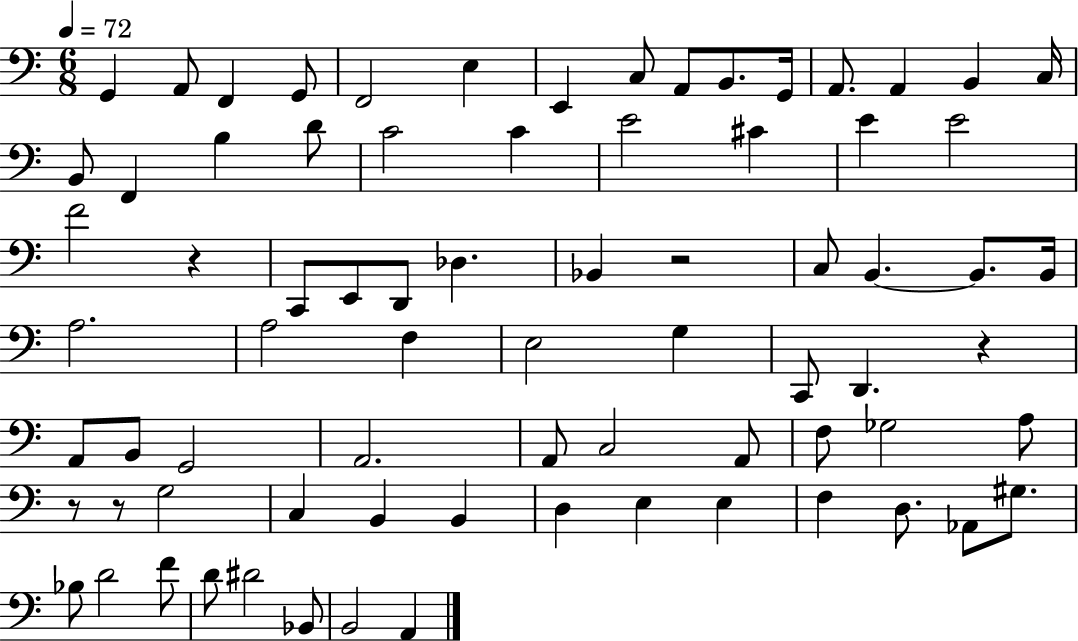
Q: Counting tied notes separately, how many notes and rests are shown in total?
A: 76